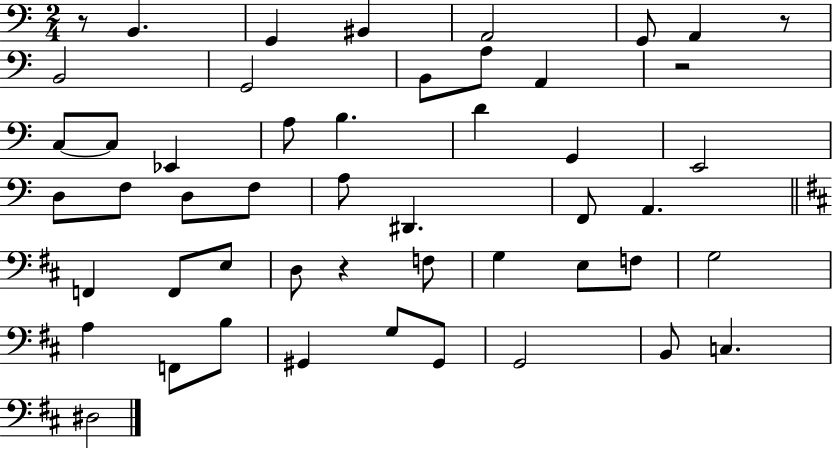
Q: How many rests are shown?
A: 4